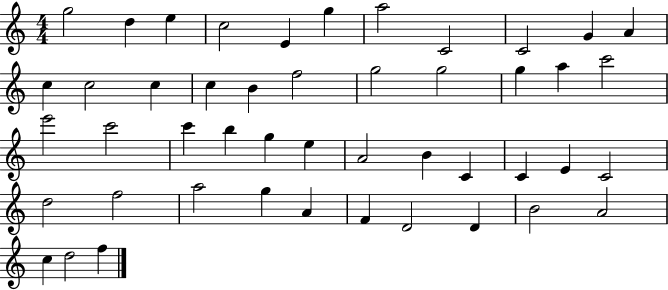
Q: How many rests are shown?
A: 0